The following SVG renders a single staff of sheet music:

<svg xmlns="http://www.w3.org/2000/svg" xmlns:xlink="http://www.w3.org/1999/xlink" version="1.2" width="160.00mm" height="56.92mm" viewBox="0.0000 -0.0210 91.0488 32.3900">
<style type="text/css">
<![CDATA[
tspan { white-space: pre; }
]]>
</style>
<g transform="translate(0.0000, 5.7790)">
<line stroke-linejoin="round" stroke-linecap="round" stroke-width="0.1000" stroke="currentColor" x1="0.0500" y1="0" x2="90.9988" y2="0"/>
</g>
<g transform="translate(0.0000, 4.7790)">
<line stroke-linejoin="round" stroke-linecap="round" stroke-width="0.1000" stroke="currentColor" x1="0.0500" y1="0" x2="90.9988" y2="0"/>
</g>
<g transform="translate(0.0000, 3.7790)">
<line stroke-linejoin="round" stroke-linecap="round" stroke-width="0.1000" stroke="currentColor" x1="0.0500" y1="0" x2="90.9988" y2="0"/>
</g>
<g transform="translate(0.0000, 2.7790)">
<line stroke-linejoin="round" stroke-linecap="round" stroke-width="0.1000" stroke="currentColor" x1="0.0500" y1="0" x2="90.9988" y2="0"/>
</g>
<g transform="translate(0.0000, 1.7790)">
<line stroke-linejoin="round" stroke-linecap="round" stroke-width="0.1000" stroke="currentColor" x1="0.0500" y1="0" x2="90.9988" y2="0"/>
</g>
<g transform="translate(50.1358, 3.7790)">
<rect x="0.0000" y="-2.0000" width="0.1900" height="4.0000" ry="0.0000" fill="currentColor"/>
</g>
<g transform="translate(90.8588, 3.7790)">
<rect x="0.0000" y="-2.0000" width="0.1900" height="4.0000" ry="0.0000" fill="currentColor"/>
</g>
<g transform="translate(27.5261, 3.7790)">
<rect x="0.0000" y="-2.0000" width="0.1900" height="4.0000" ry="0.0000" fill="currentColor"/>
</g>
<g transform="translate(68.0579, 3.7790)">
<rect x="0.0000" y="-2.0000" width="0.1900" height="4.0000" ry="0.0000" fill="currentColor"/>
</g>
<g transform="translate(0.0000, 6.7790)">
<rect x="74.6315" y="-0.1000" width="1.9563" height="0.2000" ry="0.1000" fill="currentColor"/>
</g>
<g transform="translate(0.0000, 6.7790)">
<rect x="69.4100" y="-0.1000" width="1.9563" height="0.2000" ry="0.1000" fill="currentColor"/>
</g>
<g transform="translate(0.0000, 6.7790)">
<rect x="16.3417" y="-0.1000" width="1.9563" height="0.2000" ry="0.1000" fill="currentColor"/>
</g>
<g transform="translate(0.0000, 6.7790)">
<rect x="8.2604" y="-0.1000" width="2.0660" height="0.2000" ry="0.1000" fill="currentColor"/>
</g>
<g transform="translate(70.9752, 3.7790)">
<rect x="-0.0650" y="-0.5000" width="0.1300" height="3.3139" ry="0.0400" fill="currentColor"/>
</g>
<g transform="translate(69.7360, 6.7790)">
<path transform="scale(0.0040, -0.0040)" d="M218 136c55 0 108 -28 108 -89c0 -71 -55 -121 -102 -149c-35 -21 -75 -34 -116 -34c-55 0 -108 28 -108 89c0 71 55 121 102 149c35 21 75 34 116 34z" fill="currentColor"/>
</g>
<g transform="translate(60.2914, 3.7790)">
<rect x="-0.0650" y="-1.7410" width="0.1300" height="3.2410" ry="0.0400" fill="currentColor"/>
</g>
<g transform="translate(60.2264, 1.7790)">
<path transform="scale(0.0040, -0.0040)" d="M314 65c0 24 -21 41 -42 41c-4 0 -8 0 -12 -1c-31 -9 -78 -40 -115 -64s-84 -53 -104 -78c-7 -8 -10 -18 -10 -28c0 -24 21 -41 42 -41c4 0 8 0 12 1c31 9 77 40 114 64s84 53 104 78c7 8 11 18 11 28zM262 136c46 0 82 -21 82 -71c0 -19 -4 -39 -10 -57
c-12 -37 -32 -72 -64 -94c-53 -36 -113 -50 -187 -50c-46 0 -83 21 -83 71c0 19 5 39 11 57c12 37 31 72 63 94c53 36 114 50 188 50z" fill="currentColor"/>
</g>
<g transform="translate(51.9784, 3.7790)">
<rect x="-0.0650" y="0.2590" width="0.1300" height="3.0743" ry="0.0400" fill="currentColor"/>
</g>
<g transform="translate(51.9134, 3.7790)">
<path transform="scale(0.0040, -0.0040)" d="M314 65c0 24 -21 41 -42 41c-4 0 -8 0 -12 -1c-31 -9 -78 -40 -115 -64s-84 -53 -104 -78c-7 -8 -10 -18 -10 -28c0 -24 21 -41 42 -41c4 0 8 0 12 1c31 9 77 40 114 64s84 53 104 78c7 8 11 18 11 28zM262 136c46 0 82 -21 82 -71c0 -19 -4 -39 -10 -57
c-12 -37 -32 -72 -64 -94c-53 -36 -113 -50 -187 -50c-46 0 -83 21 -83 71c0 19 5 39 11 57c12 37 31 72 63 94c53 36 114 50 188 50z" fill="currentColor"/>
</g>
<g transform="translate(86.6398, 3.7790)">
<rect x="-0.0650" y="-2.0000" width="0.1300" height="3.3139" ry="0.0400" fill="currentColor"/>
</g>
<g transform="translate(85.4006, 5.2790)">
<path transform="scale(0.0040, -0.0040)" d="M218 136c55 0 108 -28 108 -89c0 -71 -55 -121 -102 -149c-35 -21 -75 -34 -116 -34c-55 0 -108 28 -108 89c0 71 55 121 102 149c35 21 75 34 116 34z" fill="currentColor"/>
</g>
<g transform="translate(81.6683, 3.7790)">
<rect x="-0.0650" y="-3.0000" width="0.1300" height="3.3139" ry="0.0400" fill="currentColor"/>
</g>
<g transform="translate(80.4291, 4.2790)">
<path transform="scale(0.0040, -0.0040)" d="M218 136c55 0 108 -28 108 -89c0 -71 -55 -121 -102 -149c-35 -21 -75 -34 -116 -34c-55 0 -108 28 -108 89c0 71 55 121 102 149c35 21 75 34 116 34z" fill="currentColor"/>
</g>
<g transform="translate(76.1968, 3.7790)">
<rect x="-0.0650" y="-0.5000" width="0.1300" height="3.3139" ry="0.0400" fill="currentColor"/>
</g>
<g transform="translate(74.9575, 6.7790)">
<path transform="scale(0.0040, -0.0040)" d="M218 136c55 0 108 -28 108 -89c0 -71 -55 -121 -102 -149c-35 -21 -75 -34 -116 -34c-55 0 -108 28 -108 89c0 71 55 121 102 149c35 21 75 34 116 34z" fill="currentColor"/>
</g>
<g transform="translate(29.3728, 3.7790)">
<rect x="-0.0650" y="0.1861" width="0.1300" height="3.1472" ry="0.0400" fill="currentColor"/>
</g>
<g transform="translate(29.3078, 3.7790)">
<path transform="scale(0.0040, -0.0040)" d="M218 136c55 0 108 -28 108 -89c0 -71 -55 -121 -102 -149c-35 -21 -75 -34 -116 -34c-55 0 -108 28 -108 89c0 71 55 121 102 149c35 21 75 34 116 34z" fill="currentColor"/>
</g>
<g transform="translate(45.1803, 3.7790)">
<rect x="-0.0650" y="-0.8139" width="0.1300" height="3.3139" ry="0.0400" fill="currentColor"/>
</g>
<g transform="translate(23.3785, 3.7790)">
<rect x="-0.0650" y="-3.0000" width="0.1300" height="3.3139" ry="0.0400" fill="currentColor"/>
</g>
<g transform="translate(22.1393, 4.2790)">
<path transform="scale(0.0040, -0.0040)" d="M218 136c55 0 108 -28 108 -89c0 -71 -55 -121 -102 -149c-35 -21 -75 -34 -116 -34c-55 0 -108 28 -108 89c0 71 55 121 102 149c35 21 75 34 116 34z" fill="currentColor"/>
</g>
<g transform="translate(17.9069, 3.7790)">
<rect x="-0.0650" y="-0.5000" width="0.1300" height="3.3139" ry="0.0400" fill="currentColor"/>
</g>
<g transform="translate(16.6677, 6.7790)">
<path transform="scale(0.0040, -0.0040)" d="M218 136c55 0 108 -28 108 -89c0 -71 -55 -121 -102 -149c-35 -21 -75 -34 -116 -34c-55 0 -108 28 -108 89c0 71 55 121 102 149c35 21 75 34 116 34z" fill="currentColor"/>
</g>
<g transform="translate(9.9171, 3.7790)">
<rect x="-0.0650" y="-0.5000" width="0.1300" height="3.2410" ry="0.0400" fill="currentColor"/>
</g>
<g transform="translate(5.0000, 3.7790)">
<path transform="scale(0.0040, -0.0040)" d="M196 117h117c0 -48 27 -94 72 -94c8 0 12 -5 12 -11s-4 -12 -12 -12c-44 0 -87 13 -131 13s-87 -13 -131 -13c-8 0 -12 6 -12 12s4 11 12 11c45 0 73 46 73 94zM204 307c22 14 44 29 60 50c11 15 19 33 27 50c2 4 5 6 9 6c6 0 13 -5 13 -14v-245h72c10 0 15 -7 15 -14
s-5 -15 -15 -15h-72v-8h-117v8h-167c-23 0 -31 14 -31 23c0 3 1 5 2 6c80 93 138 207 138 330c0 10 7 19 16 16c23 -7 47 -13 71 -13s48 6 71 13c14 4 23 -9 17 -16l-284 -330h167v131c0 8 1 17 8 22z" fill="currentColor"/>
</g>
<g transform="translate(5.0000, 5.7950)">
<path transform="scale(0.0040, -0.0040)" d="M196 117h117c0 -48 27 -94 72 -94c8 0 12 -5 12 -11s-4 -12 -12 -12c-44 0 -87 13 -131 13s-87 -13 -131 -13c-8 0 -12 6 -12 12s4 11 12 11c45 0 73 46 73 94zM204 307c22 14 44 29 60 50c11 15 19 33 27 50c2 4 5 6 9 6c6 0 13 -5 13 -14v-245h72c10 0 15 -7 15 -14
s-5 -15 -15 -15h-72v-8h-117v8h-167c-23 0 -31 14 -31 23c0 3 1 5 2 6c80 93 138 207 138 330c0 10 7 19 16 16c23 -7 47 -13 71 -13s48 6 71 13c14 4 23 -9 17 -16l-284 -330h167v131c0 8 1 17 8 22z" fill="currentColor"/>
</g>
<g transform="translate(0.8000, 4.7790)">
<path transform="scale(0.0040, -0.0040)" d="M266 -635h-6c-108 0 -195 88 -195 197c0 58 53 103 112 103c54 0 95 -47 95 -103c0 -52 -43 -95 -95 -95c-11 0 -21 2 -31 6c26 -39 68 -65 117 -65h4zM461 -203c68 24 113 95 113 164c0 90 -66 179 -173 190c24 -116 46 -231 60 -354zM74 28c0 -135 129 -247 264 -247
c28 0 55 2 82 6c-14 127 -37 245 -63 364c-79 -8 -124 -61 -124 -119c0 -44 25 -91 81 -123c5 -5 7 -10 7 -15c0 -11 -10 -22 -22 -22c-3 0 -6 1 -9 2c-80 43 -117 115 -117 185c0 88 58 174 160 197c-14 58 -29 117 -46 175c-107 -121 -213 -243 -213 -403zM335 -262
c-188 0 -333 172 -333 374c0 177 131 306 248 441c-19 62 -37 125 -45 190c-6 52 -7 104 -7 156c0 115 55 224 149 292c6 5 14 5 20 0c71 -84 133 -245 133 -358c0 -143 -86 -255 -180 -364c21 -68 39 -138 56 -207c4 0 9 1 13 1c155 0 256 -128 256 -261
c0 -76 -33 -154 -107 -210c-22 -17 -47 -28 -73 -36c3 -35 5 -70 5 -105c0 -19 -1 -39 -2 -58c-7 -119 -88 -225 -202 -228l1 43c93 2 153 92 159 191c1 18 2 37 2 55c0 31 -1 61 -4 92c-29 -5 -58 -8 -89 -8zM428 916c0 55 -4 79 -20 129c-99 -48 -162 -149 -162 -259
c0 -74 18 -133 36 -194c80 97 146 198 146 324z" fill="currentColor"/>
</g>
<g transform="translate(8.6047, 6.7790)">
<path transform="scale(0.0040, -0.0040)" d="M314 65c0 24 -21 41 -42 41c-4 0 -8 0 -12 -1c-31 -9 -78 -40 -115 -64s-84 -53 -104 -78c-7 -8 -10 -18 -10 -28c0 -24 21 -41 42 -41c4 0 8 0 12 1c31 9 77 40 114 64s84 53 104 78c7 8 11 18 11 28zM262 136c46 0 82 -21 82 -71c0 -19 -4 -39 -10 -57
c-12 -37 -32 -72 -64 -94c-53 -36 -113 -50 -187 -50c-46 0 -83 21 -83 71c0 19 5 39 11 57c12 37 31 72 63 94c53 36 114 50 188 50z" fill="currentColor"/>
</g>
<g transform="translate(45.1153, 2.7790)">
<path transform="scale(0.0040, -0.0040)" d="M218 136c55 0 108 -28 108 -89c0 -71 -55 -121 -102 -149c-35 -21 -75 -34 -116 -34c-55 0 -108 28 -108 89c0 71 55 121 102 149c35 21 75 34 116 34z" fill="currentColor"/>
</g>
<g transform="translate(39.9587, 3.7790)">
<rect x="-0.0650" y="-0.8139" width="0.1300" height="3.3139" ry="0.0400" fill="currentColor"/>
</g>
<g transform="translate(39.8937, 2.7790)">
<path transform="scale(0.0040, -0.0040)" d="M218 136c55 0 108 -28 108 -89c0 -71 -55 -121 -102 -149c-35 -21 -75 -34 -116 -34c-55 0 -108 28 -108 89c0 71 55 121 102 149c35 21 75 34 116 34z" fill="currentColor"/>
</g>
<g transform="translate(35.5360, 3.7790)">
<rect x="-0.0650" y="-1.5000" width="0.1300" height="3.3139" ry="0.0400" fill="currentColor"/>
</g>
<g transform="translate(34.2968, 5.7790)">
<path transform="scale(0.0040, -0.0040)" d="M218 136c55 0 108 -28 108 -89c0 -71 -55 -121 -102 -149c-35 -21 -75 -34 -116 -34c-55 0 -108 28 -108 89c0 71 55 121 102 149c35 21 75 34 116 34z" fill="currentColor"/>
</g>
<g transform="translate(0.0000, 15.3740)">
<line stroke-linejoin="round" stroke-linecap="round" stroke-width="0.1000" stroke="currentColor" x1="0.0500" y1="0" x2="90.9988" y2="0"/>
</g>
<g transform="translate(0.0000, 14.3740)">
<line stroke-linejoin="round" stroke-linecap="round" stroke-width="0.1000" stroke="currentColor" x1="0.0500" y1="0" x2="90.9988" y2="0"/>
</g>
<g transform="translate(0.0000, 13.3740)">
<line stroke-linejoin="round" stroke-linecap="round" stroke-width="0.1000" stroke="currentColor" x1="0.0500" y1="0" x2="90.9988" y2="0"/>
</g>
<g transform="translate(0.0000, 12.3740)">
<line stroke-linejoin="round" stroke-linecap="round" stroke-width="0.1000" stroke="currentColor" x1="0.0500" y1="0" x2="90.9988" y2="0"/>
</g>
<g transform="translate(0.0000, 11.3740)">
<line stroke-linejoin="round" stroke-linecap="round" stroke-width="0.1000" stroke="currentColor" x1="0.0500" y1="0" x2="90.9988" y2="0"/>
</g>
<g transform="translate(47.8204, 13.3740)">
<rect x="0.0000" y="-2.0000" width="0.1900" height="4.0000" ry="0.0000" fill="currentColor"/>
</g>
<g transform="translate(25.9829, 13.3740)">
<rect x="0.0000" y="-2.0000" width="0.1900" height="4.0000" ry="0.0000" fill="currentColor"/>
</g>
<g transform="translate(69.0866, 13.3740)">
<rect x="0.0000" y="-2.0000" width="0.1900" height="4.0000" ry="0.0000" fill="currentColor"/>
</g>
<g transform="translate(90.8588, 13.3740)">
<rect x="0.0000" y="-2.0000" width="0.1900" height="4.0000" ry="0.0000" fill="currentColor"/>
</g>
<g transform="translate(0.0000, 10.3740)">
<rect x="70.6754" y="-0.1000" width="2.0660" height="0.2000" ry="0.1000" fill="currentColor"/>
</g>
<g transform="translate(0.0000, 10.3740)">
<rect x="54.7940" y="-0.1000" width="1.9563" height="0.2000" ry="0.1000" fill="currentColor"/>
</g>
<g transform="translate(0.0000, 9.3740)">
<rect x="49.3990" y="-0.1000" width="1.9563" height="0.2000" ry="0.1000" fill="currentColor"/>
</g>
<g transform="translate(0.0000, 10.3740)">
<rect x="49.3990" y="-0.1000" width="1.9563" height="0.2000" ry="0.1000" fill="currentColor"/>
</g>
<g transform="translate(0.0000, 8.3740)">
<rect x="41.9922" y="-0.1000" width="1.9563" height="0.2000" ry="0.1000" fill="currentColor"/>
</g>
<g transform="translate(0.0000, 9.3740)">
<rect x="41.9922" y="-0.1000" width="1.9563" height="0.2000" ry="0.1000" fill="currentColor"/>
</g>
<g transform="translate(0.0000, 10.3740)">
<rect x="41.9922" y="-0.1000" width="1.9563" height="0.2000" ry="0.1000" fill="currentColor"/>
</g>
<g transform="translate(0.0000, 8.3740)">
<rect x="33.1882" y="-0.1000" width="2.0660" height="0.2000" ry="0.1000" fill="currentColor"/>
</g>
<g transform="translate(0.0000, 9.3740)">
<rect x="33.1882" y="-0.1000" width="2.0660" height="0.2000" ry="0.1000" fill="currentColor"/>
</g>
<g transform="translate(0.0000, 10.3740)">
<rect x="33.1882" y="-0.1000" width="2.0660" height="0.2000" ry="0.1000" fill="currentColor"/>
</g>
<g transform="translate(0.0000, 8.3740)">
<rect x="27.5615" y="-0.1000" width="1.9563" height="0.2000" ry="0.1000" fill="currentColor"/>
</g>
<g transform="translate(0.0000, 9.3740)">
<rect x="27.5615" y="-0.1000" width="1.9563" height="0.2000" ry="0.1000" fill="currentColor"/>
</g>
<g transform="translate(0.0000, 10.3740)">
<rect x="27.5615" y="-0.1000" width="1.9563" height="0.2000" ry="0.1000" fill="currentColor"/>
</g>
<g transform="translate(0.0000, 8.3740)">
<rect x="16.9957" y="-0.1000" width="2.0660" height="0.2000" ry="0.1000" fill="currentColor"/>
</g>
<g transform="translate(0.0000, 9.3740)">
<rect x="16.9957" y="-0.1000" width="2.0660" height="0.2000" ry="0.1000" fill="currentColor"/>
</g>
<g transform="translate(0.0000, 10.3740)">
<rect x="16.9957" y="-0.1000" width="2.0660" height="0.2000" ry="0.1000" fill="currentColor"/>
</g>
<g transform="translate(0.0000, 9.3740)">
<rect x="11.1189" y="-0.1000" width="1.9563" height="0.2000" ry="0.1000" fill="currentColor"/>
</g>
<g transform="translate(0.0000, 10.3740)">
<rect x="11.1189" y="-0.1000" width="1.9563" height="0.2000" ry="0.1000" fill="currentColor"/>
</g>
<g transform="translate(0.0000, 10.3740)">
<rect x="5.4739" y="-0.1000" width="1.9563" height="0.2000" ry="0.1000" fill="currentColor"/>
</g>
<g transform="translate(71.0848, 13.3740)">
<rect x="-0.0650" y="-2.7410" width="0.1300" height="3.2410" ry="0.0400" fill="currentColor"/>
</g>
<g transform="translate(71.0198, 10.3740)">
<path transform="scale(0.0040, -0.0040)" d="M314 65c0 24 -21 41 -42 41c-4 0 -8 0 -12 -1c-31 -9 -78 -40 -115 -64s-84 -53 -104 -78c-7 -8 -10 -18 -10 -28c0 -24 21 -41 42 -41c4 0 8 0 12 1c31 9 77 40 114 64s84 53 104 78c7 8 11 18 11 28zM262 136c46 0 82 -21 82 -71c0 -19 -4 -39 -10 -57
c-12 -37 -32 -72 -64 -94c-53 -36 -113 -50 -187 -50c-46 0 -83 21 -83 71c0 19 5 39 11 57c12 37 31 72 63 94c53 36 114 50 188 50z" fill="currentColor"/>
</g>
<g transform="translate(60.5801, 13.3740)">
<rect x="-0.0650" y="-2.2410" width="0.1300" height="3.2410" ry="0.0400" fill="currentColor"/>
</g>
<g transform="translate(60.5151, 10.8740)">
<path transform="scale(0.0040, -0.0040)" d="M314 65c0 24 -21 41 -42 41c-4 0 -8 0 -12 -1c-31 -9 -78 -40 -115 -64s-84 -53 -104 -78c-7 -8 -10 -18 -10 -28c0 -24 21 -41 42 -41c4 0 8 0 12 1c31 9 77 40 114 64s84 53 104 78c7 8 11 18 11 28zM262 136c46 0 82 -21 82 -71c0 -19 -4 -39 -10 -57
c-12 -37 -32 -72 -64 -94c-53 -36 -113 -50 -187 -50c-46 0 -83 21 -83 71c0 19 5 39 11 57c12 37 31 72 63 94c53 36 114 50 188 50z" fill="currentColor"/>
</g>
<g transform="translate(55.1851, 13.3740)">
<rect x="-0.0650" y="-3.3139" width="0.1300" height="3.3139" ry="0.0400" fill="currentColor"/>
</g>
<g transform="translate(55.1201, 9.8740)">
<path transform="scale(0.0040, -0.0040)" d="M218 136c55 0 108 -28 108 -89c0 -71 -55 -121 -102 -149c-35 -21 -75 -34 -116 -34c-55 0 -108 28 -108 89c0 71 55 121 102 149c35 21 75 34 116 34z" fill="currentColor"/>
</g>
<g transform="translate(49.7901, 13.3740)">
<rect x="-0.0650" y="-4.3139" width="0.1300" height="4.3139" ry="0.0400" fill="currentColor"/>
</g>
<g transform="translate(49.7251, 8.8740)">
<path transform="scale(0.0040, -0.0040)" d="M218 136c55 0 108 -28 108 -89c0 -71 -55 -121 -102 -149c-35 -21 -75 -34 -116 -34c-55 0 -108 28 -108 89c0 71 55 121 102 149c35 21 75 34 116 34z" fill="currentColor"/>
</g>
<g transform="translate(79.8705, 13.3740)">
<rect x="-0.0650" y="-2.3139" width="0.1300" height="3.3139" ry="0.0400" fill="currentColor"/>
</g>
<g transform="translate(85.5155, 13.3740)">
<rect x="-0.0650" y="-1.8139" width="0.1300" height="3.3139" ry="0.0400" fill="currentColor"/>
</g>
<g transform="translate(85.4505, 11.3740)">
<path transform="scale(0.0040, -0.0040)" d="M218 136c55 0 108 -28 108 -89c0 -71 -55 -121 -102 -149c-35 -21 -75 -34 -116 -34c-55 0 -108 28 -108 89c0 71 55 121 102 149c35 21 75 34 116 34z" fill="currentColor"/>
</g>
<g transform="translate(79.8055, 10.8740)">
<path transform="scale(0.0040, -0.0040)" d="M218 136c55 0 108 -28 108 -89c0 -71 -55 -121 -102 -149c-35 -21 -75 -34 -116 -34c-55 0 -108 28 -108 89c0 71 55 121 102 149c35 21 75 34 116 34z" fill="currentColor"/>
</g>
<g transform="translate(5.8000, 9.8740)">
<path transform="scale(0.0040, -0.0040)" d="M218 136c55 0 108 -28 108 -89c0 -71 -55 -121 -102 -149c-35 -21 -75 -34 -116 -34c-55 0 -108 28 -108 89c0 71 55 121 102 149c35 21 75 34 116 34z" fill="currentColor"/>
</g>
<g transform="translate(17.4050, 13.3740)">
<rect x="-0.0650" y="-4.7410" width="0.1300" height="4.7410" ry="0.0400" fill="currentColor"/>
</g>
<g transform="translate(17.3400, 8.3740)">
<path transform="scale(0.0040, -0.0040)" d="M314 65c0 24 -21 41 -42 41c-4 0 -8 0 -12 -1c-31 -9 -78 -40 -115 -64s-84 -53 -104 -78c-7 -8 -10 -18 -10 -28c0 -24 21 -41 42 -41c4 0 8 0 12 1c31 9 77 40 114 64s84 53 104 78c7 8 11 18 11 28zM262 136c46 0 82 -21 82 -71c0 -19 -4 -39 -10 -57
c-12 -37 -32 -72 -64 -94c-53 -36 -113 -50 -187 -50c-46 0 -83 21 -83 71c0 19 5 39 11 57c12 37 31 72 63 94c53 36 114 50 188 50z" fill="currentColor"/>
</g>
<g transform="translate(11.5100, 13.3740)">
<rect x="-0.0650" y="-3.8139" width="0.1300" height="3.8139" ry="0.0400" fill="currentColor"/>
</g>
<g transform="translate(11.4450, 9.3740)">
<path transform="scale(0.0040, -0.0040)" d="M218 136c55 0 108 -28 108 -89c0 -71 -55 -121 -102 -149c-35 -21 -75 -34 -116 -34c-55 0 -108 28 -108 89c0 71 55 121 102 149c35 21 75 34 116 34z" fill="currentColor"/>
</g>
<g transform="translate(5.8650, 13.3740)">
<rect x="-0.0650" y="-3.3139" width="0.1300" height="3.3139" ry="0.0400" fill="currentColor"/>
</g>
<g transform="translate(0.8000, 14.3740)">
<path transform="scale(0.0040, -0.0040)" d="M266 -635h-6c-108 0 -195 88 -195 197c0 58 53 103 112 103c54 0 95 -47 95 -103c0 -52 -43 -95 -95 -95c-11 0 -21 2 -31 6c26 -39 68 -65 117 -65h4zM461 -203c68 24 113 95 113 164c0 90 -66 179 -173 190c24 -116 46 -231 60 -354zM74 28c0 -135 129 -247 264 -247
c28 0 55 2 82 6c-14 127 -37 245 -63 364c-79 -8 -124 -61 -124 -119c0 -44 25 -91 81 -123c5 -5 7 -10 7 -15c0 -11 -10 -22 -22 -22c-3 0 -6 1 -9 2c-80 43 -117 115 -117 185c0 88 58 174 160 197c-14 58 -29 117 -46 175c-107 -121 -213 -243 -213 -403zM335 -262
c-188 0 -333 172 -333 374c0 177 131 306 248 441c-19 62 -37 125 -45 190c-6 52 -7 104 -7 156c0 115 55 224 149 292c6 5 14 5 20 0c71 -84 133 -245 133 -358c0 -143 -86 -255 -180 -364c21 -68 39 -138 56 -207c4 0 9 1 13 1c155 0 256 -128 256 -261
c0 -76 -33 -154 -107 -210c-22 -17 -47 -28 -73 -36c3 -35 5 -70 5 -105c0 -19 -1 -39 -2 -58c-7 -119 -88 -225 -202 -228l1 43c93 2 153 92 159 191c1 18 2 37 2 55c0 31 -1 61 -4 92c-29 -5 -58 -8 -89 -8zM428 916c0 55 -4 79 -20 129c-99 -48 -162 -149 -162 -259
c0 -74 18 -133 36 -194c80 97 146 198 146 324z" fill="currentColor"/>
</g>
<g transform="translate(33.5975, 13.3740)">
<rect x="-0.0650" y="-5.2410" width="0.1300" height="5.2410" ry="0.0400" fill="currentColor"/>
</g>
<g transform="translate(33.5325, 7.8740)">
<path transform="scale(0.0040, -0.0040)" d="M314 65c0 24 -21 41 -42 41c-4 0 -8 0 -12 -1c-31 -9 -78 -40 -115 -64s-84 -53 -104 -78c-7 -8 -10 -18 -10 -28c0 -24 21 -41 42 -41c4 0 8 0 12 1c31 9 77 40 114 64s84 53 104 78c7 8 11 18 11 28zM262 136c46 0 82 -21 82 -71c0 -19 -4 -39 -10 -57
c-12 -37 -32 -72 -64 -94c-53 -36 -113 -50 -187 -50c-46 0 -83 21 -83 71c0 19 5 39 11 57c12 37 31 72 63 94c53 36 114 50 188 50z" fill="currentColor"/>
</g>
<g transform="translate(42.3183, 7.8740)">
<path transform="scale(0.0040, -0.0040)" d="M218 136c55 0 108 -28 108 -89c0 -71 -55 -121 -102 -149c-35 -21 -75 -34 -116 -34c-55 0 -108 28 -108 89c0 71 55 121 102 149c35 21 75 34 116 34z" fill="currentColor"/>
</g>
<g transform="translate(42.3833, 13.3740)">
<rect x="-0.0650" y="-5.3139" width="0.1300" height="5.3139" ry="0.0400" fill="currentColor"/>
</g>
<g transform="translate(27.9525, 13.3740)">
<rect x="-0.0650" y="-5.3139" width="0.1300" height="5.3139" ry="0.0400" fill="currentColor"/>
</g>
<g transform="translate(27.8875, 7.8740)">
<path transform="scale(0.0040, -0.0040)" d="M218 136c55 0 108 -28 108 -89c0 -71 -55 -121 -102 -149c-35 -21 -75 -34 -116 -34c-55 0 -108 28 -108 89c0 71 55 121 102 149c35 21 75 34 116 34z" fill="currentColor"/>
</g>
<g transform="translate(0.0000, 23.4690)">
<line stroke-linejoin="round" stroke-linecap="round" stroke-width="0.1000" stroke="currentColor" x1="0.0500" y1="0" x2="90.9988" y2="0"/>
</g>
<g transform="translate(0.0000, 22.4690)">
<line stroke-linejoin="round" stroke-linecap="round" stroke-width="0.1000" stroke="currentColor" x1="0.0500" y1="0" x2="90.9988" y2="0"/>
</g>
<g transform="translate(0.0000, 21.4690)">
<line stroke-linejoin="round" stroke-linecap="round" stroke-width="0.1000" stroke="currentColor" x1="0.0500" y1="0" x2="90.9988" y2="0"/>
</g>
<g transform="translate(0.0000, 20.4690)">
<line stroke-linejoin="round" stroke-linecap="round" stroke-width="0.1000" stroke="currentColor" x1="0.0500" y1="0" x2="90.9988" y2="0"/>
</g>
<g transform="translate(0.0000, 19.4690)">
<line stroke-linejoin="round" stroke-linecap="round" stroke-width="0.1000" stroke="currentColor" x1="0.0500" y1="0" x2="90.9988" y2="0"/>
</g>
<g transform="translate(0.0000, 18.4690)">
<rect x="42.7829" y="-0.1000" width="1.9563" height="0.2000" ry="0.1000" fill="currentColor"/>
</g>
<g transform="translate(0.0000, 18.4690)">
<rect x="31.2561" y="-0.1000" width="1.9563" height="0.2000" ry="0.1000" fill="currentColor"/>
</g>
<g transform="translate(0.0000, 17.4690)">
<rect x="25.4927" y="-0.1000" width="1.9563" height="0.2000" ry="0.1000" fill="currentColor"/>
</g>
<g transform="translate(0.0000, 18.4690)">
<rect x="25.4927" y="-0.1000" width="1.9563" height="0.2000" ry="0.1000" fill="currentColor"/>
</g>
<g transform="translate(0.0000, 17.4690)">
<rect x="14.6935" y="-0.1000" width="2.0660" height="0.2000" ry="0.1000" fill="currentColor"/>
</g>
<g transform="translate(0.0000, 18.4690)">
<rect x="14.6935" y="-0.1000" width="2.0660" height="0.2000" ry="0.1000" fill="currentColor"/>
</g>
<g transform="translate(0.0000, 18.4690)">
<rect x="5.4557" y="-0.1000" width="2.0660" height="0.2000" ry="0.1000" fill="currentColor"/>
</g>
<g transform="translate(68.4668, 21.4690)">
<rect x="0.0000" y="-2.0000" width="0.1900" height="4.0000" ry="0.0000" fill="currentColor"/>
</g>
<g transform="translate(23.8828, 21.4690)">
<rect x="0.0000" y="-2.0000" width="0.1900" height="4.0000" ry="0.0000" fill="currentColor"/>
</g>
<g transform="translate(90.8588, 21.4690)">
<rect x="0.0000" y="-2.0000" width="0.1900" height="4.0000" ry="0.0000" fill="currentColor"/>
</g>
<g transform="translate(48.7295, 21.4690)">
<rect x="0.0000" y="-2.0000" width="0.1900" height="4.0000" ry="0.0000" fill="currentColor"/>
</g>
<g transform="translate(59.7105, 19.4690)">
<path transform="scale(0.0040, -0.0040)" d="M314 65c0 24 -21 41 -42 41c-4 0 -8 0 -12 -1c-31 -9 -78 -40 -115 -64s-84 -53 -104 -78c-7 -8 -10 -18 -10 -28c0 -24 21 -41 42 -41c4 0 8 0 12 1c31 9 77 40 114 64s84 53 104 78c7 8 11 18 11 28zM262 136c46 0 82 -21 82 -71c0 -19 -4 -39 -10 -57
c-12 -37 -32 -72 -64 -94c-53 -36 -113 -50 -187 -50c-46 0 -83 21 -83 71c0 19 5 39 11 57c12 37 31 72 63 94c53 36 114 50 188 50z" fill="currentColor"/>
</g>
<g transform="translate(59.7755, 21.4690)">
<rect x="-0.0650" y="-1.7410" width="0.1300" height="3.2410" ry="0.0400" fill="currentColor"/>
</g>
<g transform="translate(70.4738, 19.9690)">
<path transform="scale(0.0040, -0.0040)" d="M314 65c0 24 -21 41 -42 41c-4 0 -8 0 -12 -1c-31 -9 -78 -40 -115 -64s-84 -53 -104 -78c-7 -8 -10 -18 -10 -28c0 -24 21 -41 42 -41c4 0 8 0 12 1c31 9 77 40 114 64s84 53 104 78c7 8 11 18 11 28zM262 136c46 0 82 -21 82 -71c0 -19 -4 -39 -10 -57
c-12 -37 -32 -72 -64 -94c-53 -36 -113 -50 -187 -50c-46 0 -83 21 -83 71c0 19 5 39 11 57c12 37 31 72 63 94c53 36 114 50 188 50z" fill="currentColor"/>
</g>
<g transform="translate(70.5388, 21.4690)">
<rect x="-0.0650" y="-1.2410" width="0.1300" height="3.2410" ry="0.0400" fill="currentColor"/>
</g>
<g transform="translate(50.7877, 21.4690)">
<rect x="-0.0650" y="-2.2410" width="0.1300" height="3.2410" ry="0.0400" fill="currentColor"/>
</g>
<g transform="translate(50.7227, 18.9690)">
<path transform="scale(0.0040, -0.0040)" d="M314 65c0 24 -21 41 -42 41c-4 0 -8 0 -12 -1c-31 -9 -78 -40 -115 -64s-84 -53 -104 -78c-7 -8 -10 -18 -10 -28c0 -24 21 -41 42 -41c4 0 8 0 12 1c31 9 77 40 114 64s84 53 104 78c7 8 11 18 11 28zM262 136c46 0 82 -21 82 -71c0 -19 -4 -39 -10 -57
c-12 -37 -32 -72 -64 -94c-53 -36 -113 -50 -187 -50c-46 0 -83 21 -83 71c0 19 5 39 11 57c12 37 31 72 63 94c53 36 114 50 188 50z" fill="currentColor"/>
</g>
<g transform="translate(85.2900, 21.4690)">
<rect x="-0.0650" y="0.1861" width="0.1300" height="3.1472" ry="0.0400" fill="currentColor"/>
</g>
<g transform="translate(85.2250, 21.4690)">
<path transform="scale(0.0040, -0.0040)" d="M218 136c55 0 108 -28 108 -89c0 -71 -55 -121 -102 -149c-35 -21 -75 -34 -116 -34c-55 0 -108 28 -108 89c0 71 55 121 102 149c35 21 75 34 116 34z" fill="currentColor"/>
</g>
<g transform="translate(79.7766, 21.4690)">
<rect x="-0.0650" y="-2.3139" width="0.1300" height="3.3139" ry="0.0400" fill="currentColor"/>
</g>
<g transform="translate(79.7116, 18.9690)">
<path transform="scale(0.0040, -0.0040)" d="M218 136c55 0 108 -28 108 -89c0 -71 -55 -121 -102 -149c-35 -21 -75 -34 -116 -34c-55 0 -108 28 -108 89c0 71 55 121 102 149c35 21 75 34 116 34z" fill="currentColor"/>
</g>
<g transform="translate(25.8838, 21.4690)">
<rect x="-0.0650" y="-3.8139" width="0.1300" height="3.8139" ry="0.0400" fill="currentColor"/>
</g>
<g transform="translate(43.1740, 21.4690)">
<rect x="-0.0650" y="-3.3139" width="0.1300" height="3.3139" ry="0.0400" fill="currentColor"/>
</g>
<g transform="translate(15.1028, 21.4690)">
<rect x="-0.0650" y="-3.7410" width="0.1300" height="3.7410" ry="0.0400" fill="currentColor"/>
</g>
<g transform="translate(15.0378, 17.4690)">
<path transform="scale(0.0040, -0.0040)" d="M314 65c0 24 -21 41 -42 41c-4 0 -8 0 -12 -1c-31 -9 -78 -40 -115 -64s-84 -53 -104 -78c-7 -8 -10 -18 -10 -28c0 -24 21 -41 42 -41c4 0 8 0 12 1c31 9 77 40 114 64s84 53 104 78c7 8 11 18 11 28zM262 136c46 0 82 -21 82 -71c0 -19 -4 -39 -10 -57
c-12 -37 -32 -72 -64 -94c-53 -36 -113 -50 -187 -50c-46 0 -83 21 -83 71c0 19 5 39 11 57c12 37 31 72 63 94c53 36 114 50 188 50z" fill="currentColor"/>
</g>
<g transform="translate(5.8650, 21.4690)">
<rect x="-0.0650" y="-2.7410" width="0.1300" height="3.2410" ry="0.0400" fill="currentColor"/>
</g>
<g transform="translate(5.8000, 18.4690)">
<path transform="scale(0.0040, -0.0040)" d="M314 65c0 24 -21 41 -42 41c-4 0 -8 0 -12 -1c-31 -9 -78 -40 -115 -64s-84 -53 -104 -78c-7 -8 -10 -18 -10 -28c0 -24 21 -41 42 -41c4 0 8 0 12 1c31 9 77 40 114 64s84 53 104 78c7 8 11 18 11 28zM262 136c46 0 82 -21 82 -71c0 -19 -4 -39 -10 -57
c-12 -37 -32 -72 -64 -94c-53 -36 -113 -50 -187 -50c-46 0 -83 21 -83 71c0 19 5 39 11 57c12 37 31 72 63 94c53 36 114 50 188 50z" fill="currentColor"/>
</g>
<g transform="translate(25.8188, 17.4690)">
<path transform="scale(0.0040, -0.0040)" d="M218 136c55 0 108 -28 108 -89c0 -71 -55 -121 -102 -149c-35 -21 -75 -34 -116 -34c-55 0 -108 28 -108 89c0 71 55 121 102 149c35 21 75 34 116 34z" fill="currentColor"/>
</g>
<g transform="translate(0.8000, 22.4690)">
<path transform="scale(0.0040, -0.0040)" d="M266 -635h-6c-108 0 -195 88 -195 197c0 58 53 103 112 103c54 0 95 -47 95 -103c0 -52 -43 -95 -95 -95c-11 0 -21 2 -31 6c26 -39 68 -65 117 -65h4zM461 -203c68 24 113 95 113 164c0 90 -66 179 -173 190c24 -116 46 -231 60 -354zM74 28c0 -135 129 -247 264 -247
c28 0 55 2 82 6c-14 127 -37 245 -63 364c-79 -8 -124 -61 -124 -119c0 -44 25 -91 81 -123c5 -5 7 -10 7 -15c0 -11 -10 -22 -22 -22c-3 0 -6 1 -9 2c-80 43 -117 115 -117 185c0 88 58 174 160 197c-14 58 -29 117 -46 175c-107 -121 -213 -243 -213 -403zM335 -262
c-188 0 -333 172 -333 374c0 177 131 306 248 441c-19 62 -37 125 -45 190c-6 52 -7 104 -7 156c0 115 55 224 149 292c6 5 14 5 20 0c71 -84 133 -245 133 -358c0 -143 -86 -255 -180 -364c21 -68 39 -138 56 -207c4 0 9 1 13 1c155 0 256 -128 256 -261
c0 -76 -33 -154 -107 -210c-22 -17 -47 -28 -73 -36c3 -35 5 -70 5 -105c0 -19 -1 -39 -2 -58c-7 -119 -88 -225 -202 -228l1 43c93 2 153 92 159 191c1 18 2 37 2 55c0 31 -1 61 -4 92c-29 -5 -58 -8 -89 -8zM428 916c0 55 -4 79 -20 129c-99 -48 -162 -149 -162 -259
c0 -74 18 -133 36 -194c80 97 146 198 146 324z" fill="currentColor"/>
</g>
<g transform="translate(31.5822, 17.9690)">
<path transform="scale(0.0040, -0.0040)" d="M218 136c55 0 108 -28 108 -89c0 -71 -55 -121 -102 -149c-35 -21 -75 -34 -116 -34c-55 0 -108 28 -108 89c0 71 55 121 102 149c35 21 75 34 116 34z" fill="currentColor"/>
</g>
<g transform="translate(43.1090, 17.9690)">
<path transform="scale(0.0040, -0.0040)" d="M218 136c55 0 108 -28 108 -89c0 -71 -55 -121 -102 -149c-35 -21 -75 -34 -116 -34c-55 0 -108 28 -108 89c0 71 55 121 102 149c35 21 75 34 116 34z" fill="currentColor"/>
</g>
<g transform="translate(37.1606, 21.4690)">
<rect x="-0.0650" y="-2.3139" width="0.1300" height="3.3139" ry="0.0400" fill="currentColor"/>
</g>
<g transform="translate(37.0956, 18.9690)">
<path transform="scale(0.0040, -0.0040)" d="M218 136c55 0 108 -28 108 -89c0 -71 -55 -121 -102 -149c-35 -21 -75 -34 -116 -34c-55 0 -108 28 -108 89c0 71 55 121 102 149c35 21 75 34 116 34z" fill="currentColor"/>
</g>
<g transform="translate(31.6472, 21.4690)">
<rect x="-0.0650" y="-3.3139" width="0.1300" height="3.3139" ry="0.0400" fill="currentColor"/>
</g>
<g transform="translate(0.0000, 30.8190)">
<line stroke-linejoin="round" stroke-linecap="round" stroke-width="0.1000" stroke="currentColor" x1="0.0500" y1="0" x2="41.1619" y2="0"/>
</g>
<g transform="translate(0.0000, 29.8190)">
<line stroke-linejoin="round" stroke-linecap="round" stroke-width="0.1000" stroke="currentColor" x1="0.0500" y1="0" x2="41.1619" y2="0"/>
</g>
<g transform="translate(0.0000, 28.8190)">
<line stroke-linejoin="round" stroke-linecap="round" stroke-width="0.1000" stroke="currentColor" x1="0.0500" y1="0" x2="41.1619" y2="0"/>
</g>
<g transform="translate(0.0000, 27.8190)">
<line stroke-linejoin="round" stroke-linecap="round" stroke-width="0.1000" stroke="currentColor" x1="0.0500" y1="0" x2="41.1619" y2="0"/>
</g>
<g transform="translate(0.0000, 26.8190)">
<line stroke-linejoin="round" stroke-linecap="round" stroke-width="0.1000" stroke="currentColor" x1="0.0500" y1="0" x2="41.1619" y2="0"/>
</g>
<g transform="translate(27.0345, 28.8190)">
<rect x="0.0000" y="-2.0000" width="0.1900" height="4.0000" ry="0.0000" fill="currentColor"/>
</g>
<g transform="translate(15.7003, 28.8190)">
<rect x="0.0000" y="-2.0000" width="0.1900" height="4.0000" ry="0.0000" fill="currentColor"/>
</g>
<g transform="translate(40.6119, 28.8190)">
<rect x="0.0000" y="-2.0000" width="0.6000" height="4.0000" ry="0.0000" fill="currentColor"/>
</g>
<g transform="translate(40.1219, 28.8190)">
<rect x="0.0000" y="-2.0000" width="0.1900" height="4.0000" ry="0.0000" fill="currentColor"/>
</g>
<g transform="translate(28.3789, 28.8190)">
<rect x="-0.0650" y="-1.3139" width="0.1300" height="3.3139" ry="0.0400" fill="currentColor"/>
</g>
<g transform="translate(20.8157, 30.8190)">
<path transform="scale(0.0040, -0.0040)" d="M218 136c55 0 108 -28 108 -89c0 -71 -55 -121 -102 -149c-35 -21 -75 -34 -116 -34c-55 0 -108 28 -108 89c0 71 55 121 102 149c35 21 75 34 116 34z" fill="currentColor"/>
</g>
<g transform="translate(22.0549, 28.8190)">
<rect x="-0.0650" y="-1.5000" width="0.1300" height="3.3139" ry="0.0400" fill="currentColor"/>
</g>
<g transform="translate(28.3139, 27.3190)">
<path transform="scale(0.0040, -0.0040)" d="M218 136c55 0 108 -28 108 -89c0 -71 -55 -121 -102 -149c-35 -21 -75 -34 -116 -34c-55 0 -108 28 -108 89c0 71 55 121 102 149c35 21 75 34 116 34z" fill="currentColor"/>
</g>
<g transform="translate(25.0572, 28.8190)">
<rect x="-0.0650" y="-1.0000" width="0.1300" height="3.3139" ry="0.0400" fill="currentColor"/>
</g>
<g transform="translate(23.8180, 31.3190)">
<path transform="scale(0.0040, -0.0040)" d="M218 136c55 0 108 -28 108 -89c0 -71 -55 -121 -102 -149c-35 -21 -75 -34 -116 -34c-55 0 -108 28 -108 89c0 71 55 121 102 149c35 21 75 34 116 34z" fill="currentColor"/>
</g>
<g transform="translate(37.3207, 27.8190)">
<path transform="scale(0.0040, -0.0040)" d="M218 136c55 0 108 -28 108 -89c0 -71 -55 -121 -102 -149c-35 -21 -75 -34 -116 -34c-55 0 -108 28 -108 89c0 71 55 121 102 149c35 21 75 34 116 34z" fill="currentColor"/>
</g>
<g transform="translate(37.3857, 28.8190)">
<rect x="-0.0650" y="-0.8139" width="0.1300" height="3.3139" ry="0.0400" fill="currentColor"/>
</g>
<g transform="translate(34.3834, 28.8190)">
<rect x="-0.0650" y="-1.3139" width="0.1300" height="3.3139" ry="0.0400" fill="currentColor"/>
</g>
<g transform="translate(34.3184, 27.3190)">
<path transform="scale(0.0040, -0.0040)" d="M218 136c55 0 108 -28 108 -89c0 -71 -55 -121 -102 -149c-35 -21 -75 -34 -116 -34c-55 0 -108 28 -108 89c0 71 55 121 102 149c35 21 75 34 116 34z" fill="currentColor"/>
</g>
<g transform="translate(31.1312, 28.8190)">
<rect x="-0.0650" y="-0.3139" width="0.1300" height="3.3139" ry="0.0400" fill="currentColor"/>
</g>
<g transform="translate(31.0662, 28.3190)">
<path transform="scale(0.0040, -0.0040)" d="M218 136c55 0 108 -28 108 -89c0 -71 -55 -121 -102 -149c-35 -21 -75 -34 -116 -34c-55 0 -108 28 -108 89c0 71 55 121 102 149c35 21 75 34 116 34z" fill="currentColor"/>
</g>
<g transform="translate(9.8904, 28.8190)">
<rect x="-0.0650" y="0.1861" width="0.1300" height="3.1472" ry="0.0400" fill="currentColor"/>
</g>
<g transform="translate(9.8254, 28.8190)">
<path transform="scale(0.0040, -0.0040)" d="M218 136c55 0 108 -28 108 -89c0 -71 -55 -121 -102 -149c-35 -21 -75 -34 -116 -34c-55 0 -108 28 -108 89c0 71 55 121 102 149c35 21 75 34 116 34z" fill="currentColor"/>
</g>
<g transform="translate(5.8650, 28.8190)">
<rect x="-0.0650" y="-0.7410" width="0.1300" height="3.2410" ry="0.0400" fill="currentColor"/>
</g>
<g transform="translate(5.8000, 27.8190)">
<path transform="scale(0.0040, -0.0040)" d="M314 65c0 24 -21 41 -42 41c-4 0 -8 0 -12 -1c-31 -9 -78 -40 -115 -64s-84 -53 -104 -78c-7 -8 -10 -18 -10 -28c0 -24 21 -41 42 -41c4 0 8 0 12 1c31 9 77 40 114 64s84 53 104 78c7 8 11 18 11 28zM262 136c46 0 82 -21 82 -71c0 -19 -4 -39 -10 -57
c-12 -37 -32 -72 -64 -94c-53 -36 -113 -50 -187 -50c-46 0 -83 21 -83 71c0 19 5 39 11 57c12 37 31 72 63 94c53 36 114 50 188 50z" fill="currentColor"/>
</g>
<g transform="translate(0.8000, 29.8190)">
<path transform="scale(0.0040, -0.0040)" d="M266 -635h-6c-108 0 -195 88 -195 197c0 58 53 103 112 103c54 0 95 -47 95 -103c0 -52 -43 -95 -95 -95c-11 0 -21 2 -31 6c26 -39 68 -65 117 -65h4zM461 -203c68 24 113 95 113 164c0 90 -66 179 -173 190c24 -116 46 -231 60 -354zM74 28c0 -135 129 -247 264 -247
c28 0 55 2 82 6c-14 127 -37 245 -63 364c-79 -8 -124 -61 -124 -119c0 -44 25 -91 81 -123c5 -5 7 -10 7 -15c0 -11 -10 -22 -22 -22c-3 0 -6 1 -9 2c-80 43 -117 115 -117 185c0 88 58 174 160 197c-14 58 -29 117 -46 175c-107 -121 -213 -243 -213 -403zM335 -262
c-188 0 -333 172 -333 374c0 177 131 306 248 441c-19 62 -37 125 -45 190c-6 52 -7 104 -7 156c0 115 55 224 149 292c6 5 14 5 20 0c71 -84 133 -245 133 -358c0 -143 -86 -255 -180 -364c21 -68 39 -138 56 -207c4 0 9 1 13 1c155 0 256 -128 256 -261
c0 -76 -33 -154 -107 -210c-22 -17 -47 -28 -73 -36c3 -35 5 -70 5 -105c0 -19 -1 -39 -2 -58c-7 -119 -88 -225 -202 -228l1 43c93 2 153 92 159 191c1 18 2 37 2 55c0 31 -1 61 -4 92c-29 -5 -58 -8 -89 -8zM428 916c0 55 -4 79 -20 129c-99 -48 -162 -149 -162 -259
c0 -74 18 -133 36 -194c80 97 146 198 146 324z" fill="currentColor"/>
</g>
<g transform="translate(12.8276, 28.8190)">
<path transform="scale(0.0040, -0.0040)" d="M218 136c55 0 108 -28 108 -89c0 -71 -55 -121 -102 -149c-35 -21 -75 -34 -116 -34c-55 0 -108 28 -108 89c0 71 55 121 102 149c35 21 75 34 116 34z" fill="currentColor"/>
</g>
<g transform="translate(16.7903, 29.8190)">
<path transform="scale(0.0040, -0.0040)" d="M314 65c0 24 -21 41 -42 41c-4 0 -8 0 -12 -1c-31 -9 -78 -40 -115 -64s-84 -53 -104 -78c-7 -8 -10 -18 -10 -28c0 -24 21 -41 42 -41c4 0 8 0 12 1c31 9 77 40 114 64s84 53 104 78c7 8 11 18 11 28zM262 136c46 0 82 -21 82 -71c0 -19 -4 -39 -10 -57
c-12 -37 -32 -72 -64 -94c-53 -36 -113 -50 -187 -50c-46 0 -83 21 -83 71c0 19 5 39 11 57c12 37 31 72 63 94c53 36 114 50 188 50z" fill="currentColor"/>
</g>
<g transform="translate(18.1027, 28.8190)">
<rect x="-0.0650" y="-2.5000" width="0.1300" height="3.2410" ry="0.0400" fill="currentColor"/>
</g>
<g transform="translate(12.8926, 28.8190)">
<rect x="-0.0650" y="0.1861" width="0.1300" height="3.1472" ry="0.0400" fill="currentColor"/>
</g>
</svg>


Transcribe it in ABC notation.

X:1
T:
M:4/4
L:1/8
K:C
C4 C2 A2 | B2 E2 d2 d2 | B4 f4 | C2 C2 A2 F2 |
b2 c'2 e'4 | f'2 f'4 f'2 | d'2 b2 g4 | a4 g2 f2 |
a4 c'4 | c'2 b2 g2 b2 | g4 f4 | e4 g2 B2 |
d4 B2 B2 | G4 E2 D2 | e2 c2 e2 d2 |]